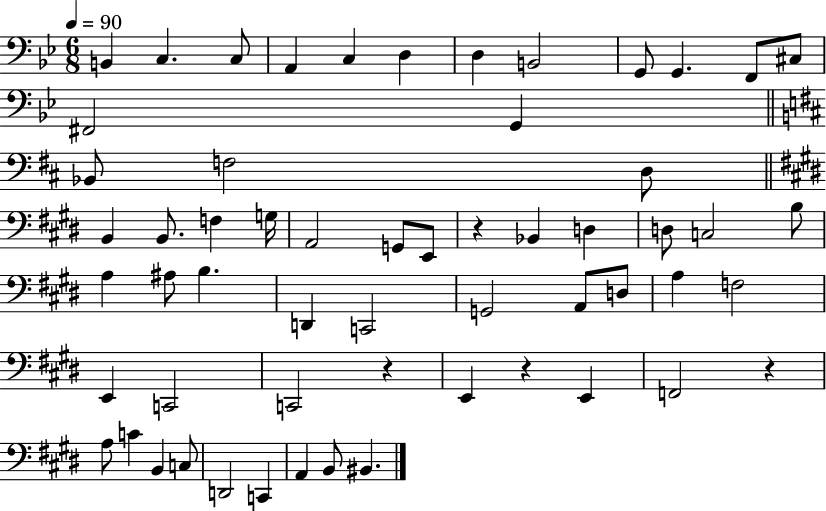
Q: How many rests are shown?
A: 4